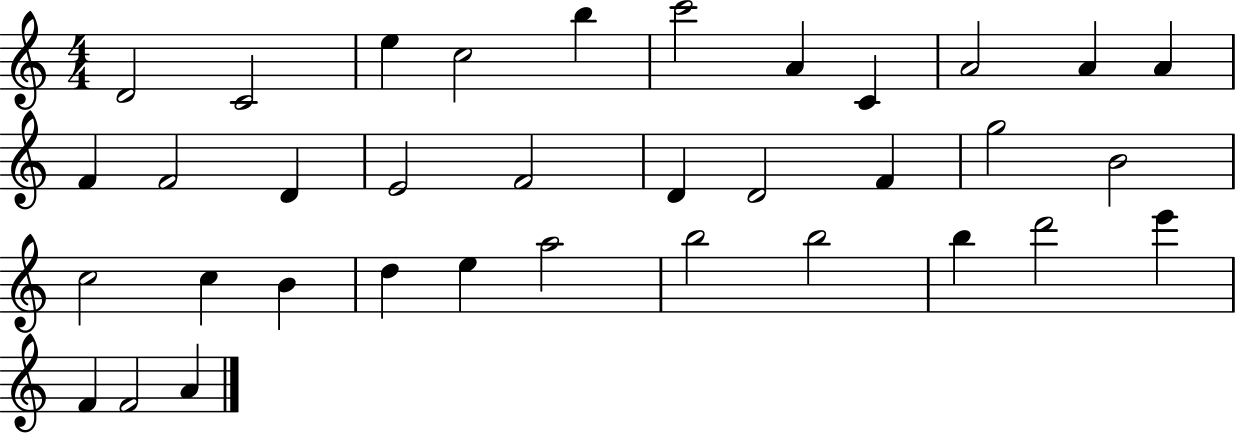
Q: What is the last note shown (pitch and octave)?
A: A4